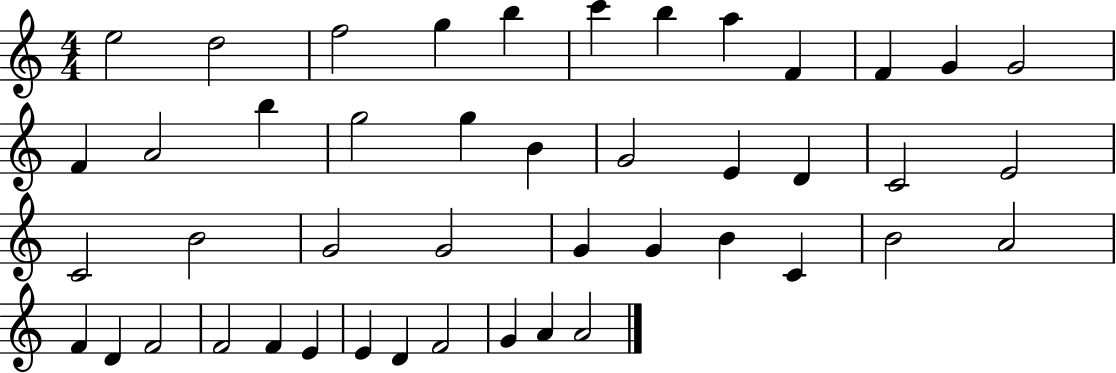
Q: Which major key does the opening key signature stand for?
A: C major